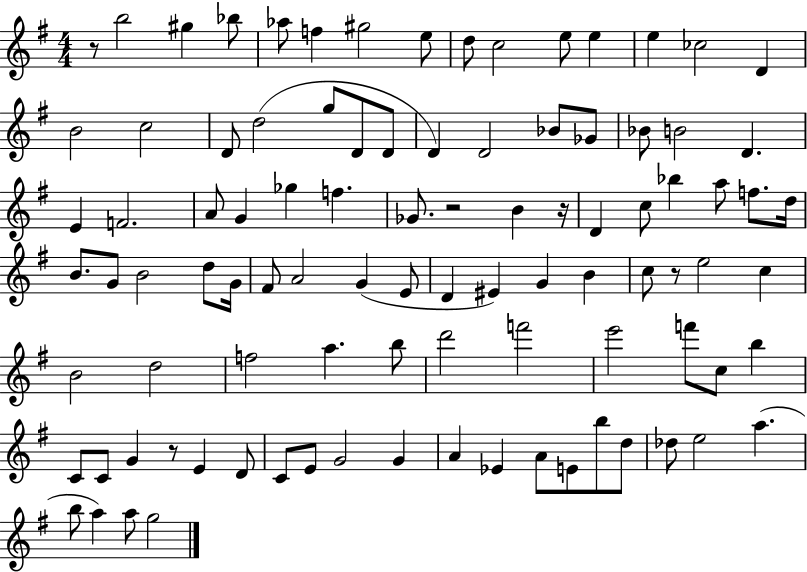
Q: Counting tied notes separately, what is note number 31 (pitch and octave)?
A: A4